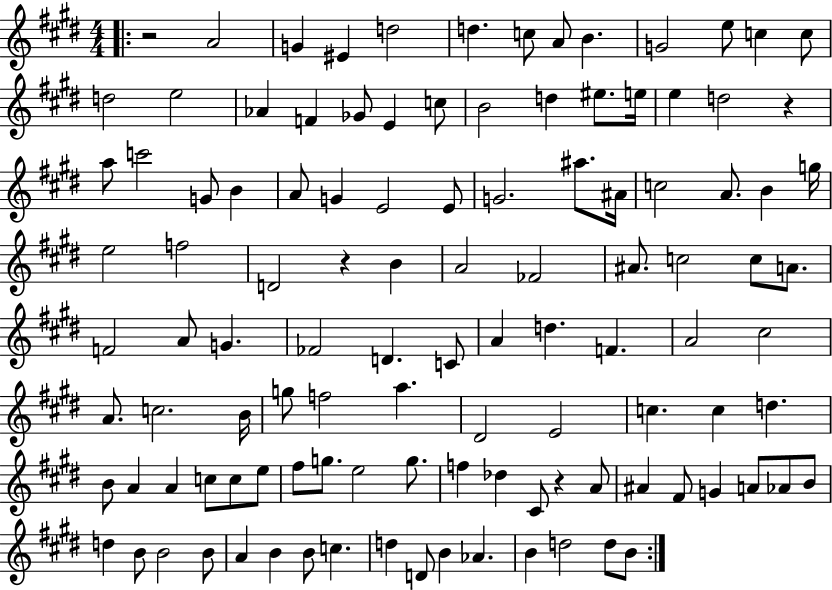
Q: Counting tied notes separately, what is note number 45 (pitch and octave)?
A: A4